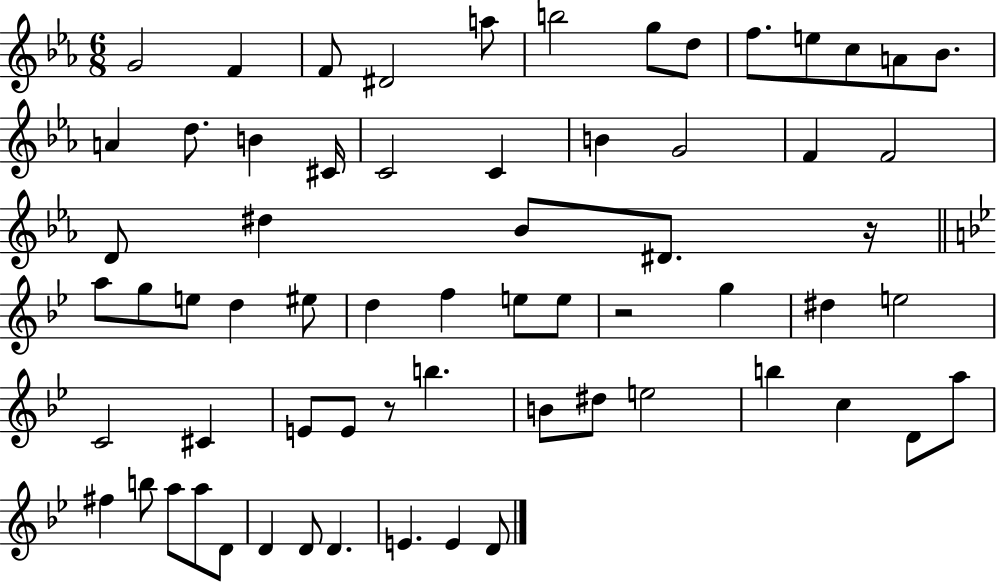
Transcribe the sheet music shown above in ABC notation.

X:1
T:
M:6/8
L:1/8
K:Eb
G4 F2 | F ^D4 =a | =b4 g d | f3/2 =e c =A B3/2 |
=A2 d3/2 =B2 ^C/2 | C4 C2 | =B2 G4 | F2 F4 |
D ^d2 B ^D3/2 z/2 ||
K:Gm
a g =e d2 ^e | d2 f2 =e =e | z4 g2 | ^d2 =e4 |
C4 ^C2 | =E =E z =b3 | =B ^d =e4 | =b2 c2 D a |
^f2 =b a a D | D2 D D3 | =E3 =E2 D |]